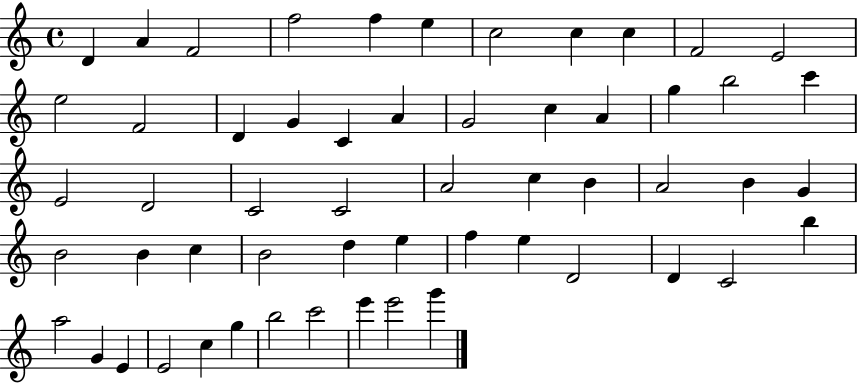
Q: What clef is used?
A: treble